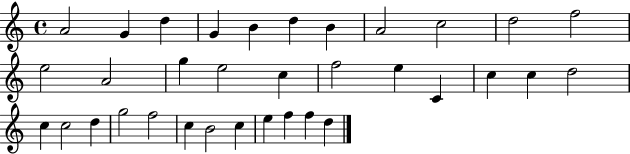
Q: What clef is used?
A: treble